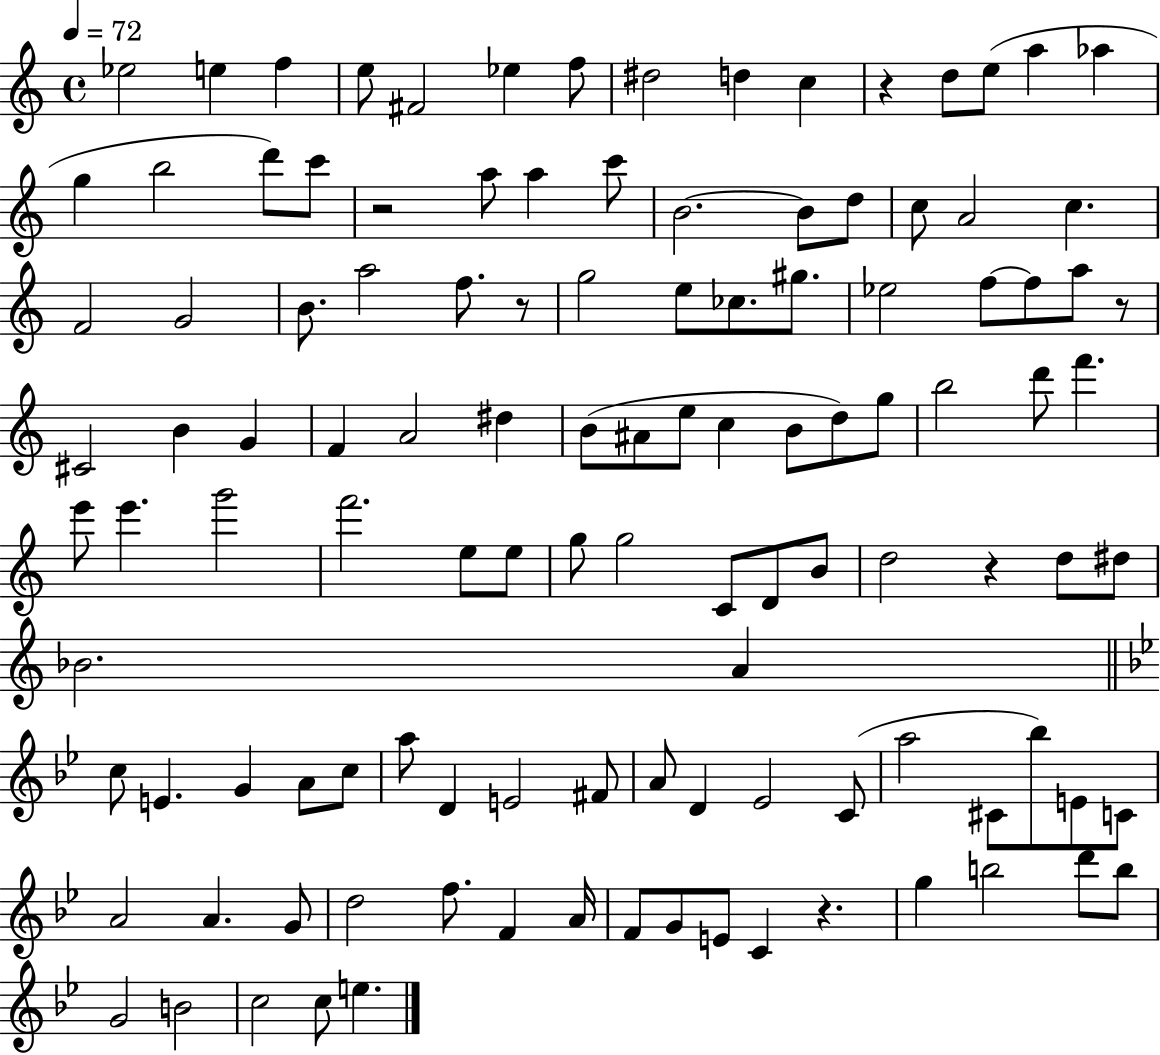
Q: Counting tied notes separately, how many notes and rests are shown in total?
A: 116